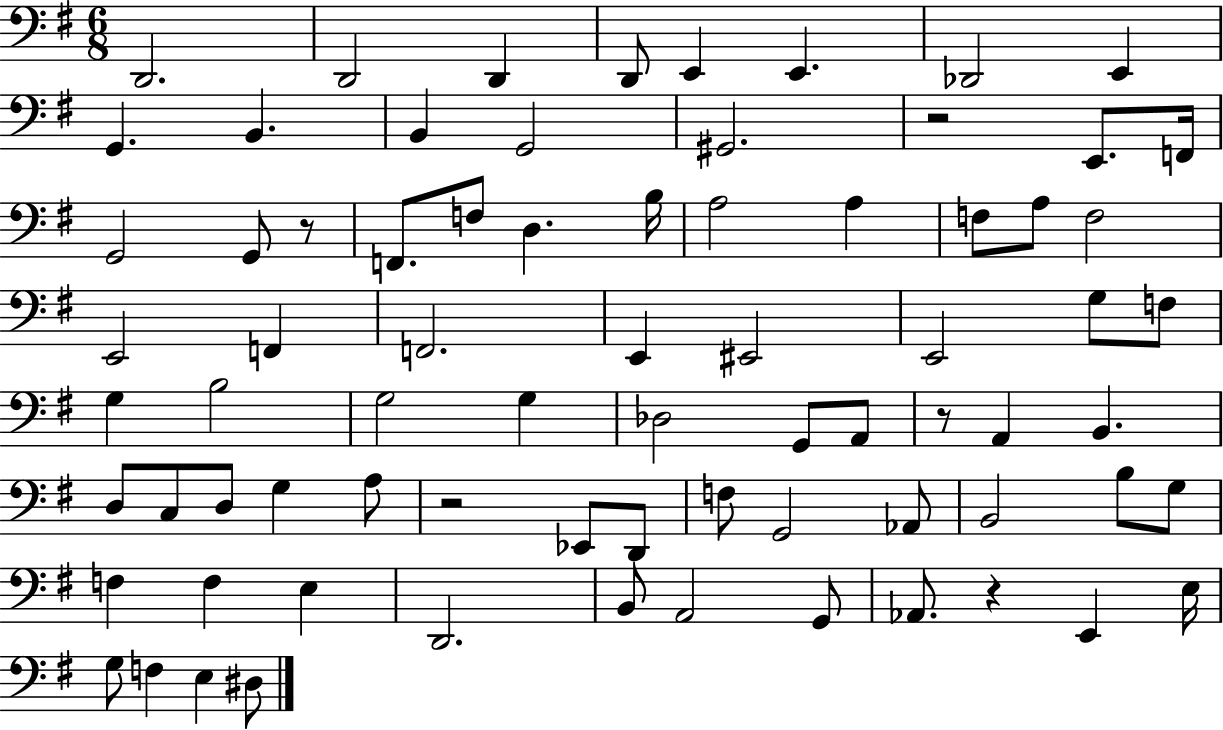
X:1
T:
M:6/8
L:1/8
K:G clef=bass
D,,6 | D,,4 D,,2 | D,, E,,2 E,,3 | _D,,4 E,,2 |
G,,3 B,,3 | B,,2 G,,4 | ^G,,6 | z4 E,,3/2 =F,,/2 |
G,,4 G,, z | =F,,3/2 =F, D,3 B,/2 | A,4 A,2 | =F, A, =F,4 |
E,,4 =F,,2 | =F,,6 | E,,2 ^E,,4 | E,,4 G, =F, |
G,2 B,4 | G,4 G,2 | _D,4 G,, A,, | z A,,2 B,,3 |
D, C, D, G,2 A, | z4 _E,, D,, | =F, G,,4 _A,, | B,,4 B, G, |
=F,2 =F,2 E,2 | D,,6 | B,, A,,4 G,, | _A,,3/2 z2 E,,2 E,/2 |
G, =F,2 E,2 ^D, |]